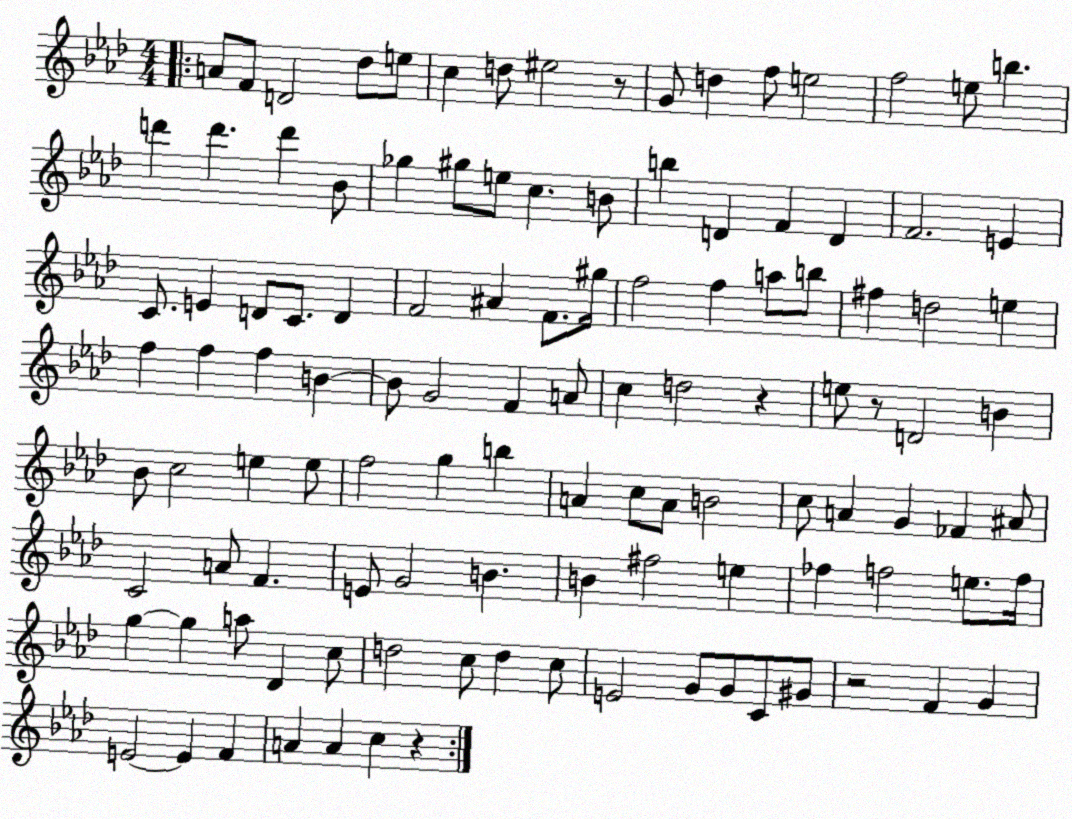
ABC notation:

X:1
T:
M:4/4
L:1/8
K:Ab
|: =A F =D4 _d =e | c2 =d ^e4 z | G =d2 f =e4 | f4 =e =b3 |
=d'2 =d'3 =d'2 B | _g2 ^g =e c3 =B | =b2 =D2 F2 =D2 | F6 =E2 |
C3/2 =E2 =D C3/2 =D2 | F4 ^A2 F3/2 ^g/2 | f4 f2 =a =b | ^f2 =d4 =e2 |
f2 f2 f2 =B2- | =B G4 F2 =A | c2 =d4 z2 | =e z =D4 =B2 |
B c4 =e2 =e | f4 g2 =b2 | =A2 c =A =B4 | c =A2 G2 _F2 ^A |
C4 =A F3 | =E G4 =B3 | =B2 ^f4 =e2 | _f2 =f4 =e3/2 =f/2 |
g2- g2 =a D2 c | =d4 c =d2 c | =E4 G G C ^G | z4 F2 G2 |
=E4- =E2 F2 | =A2 =A2 c2 z2 :|